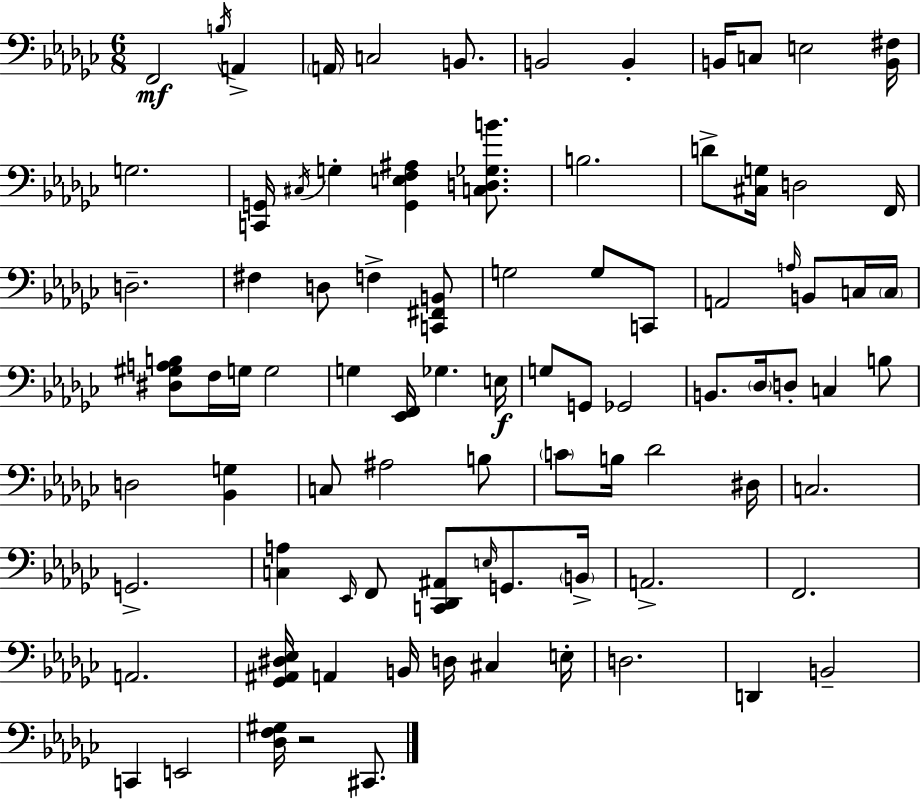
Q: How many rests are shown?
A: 1